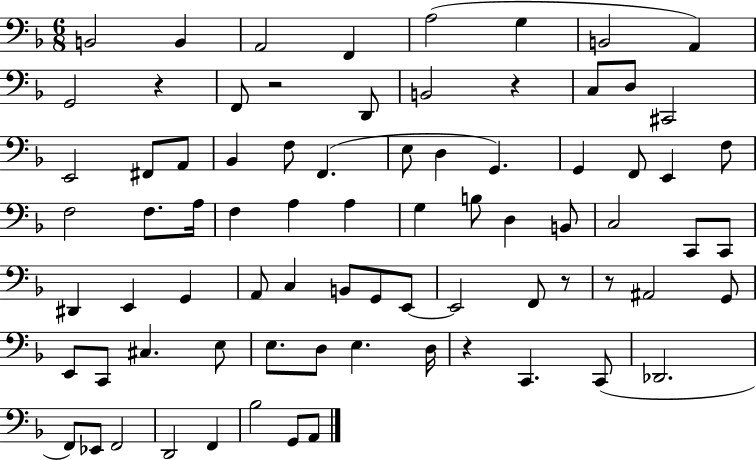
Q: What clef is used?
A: bass